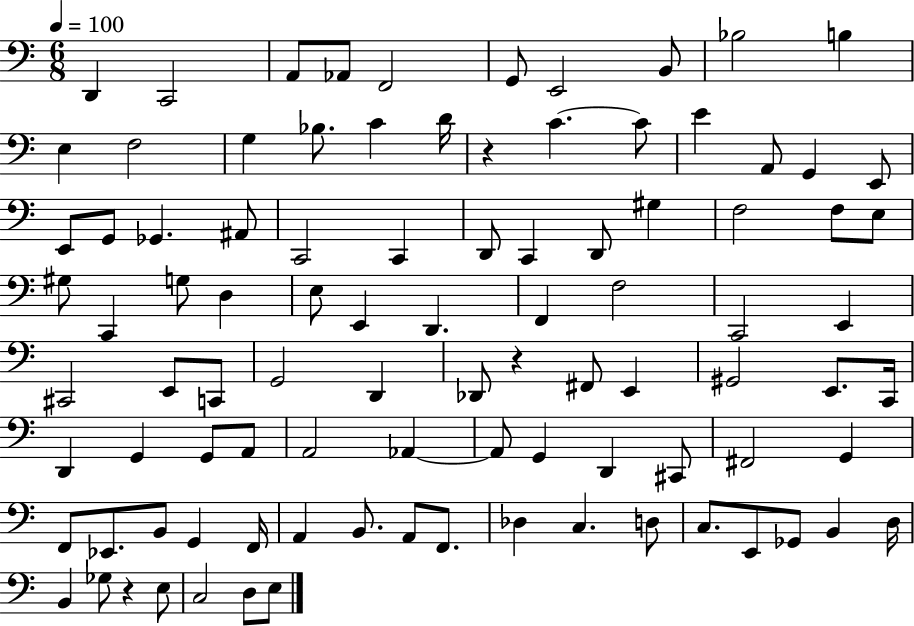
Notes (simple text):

D2/q C2/h A2/e Ab2/e F2/h G2/e E2/h B2/e Bb3/h B3/q E3/q F3/h G3/q Bb3/e. C4/q D4/s R/q C4/q. C4/e E4/q A2/e G2/q E2/e E2/e G2/e Gb2/q. A#2/e C2/h C2/q D2/e C2/q D2/e G#3/q F3/h F3/e E3/e G#3/e C2/q G3/e D3/q E3/e E2/q D2/q. F2/q F3/h C2/h E2/q C#2/h E2/e C2/e G2/h D2/q Db2/e R/q F#2/e E2/q G#2/h E2/e. C2/s D2/q G2/q G2/e A2/e A2/h Ab2/q Ab2/e G2/q D2/q C#2/e F#2/h G2/q F2/e Eb2/e. B2/e G2/q F2/s A2/q B2/e. A2/e F2/e. Db3/q C3/q. D3/e C3/e. E2/e Gb2/e B2/q D3/s B2/q Gb3/e R/q E3/e C3/h D3/e E3/e